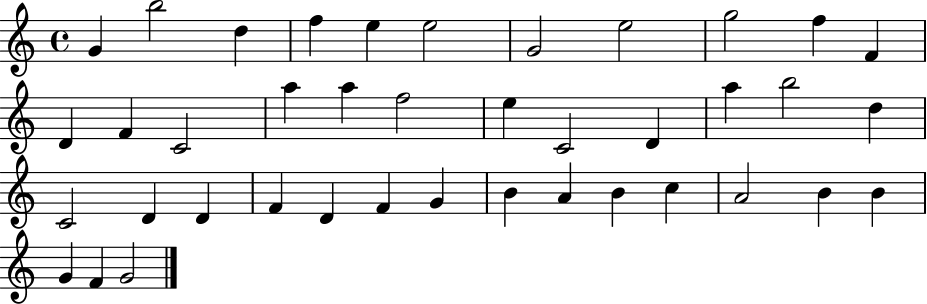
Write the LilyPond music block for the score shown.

{
  \clef treble
  \time 4/4
  \defaultTimeSignature
  \key c \major
  g'4 b''2 d''4 | f''4 e''4 e''2 | g'2 e''2 | g''2 f''4 f'4 | \break d'4 f'4 c'2 | a''4 a''4 f''2 | e''4 c'2 d'4 | a''4 b''2 d''4 | \break c'2 d'4 d'4 | f'4 d'4 f'4 g'4 | b'4 a'4 b'4 c''4 | a'2 b'4 b'4 | \break g'4 f'4 g'2 | \bar "|."
}